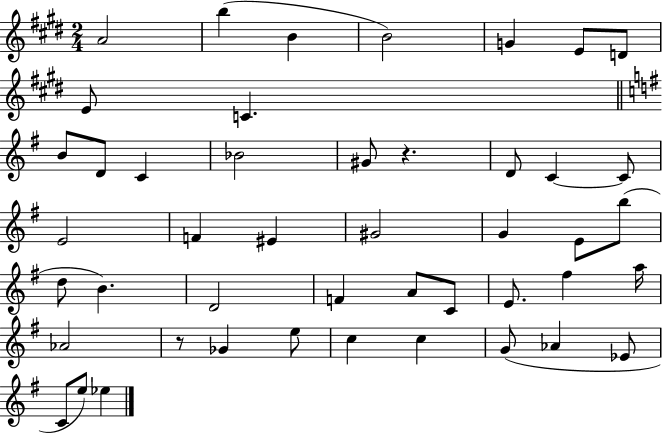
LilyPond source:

{
  \clef treble
  \numericTimeSignature
  \time 2/4
  \key e \major
  a'2 | b''4( b'4 | b'2) | g'4 e'8 d'8 | \break e'8 c'4. | \bar "||" \break \key e \minor b'8 d'8 c'4 | bes'2 | gis'8 r4. | d'8 c'4~ c'8 | \break e'2 | f'4 eis'4 | gis'2 | g'4 e'8 b''8( | \break d''8 b'4.) | d'2 | f'4 a'8 c'8 | e'8. fis''4 a''16 | \break aes'2 | r8 ges'4 e''8 | c''4 c''4 | g'8( aes'4 ees'8 | \break c'8 e''8) ees''4 | \bar "|."
}